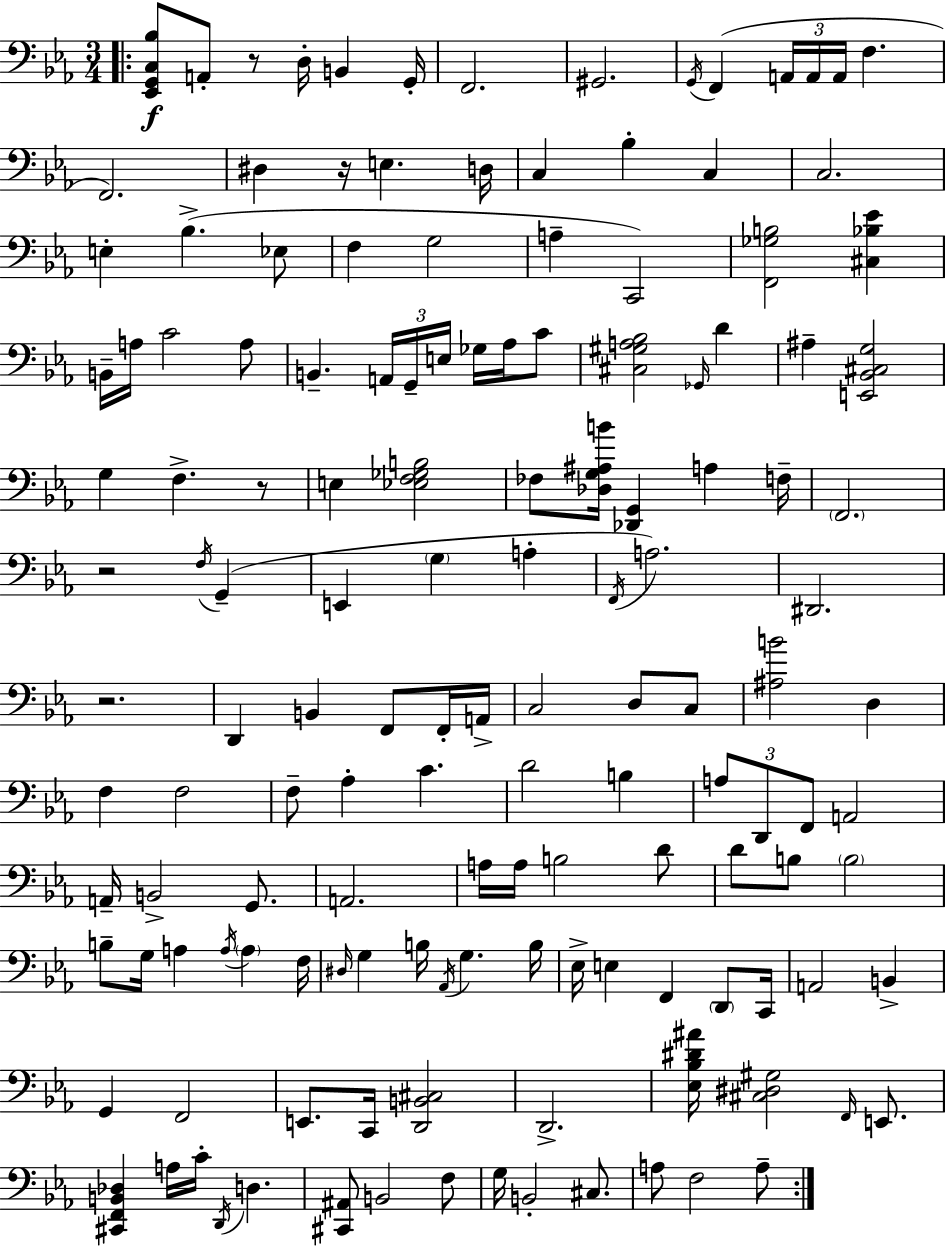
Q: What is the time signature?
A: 3/4